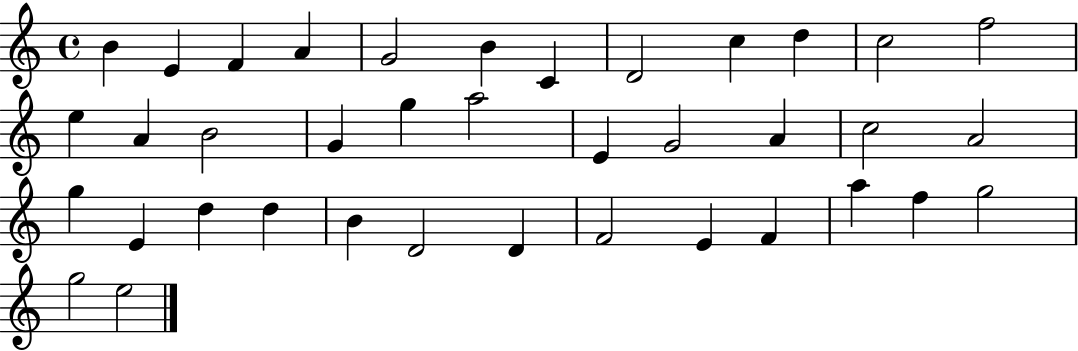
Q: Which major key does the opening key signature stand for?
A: C major